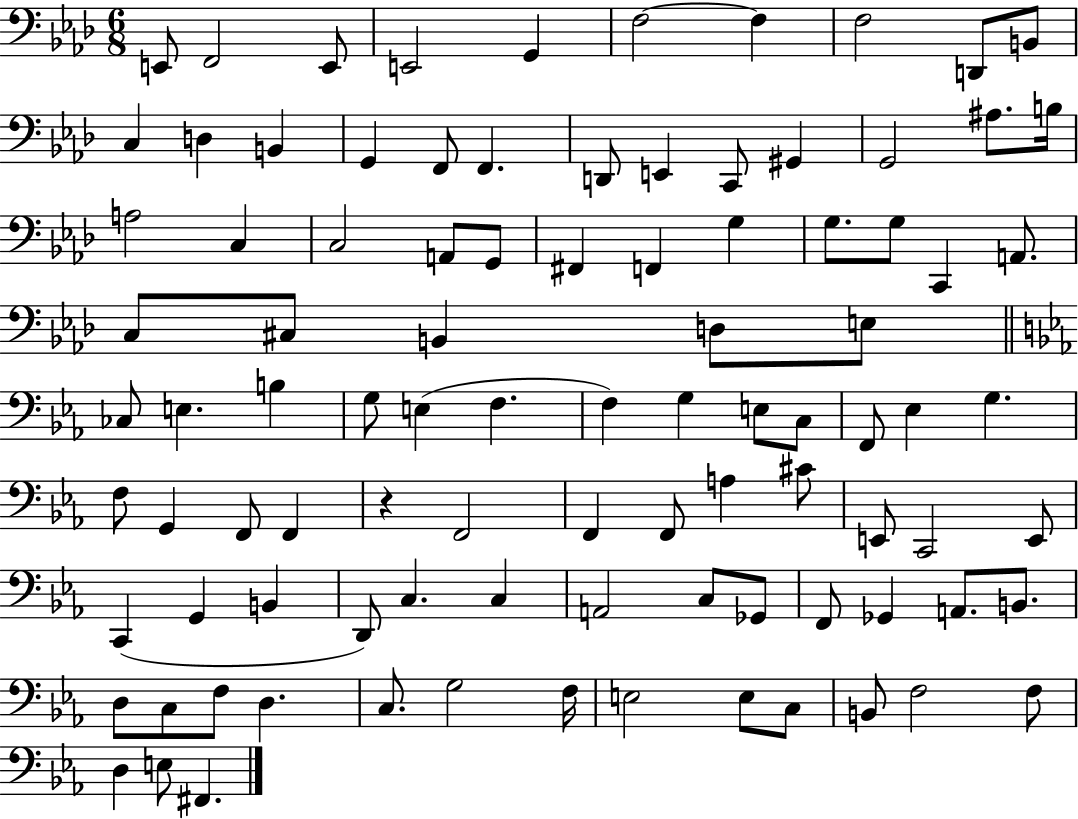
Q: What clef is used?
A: bass